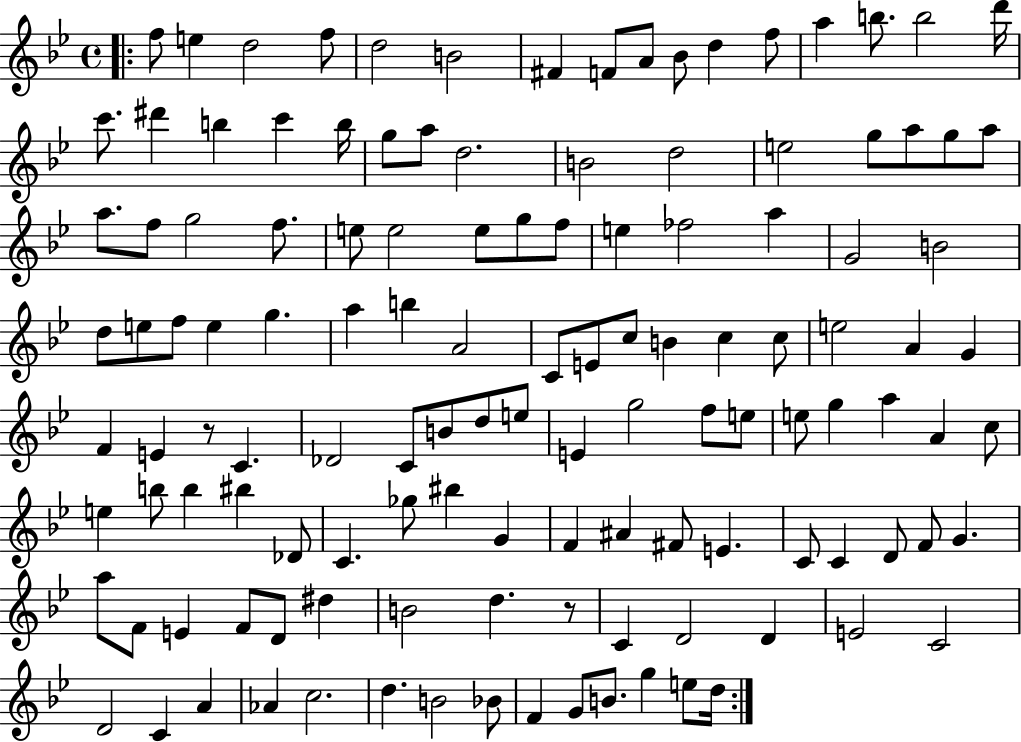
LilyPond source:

{
  \clef treble
  \time 4/4
  \defaultTimeSignature
  \key bes \major
  \repeat volta 2 { \bar ".|:" f''8 e''4 d''2 f''8 | d''2 b'2 | fis'4 f'8 a'8 bes'8 d''4 f''8 | a''4 b''8. b''2 d'''16 | \break c'''8. dis'''4 b''4 c'''4 b''16 | g''8 a''8 d''2. | b'2 d''2 | e''2 g''8 a''8 g''8 a''8 | \break a''8. f''8 g''2 f''8. | e''8 e''2 e''8 g''8 f''8 | e''4 fes''2 a''4 | g'2 b'2 | \break d''8 e''8 f''8 e''4 g''4. | a''4 b''4 a'2 | c'8 e'8 c''8 b'4 c''4 c''8 | e''2 a'4 g'4 | \break f'4 e'4 r8 c'4. | des'2 c'8 b'8 d''8 e''8 | e'4 g''2 f''8 e''8 | e''8 g''4 a''4 a'4 c''8 | \break e''4 b''8 b''4 bis''4 des'8 | c'4. ges''8 bis''4 g'4 | f'4 ais'4 fis'8 e'4. | c'8 c'4 d'8 f'8 g'4. | \break a''8 f'8 e'4 f'8 d'8 dis''4 | b'2 d''4. r8 | c'4 d'2 d'4 | e'2 c'2 | \break d'2 c'4 a'4 | aes'4 c''2. | d''4. b'2 bes'8 | f'4 g'8 b'8. g''4 e''8 d''16 | \break }
}